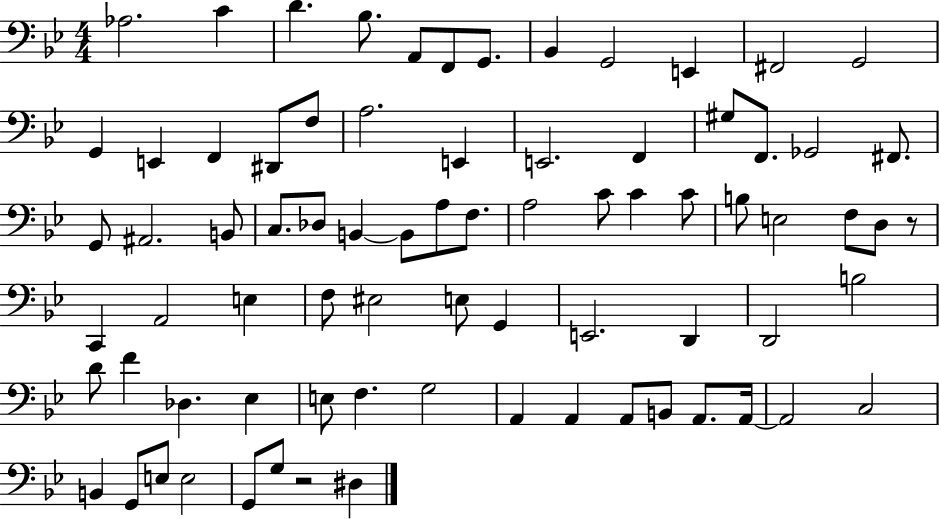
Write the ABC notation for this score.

X:1
T:
M:4/4
L:1/8
K:Bb clef=bass
_A,6 C2 | D3 B,3/2 A,, F,, G,,3/2 | B,,2 G,,4 =E,,2 | ^F,,4 G,,4 |
G,,2 =E,,2 F,,2 ^D,, F, | A,6 =E,,2 | =E,,6 F,,2 | ^G, F,,3/2 _G,,4 ^F,,3/2 |
G,, ^A,,6 =B,, | C,3/2 _D, =B,,2- =B,, A, F,3/2 | A,4 C C2 C | =B, =E,4 F, D, z |
C,,2 A,,4 =E,2 | F, ^E,4 =E, G,,2 | =E,,6 D,,2 | D,,4 =B,4 |
D F2 _D,3 E,2 | =E, F,3 G,4 | A,,2 A,,2 A,, =B,, A,,3/2 A,,/2- | A,,4 C,4 |
=B,,2 G,, =E, =E,4 | G,, G, z4 ^D,2 |]